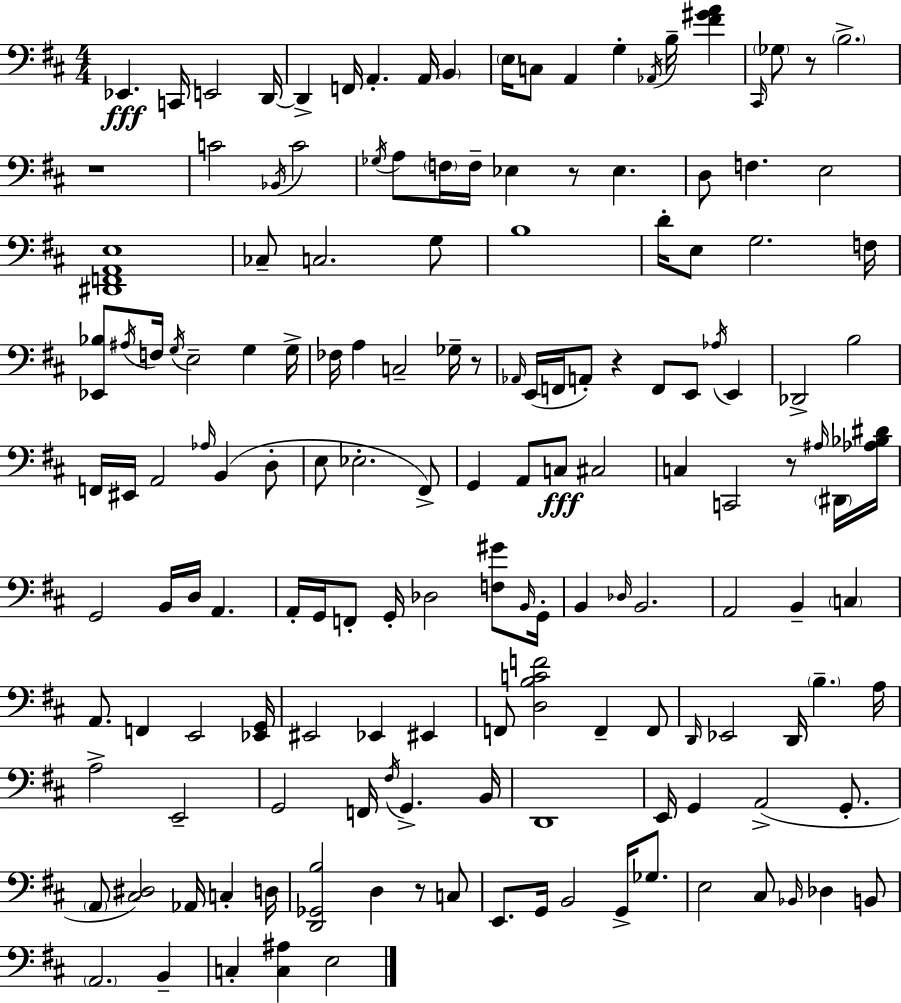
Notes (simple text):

Eb2/q. C2/s E2/h D2/s D2/q F2/s A2/q. A2/s B2/q E3/s C3/e A2/q G3/q {Ab2/s} B3/s [F#4,G#4,A4]/q {C#2/s} Gb3/e R/e B3/h. R/w C4/h {Bb2/s} C4/h {Gb3/s} A3/e F3/s F3/s Eb3/q R/e Eb3/q. D3/e F3/q. E3/h [D#2,F2,A2,E3]/w Cb3/e C3/h. G3/e B3/w D4/s E3/e G3/h. F3/s [Eb2,Bb3]/e {A#3/s} F3/s {G3/s} E3/h G3/q G3/s Fb3/s A3/q C3/h Gb3/s R/e {Ab2/s} E2/s F2/s A2/e R/q F2/e E2/e {Ab3/s} E2/q Db2/h B3/h F2/s E#2/s A2/h {Ab3/s} B2/q D3/e E3/e Eb3/h. F#2/e G2/q A2/e C3/e C#3/h C3/q C2/h R/e {A#3/s} D#2/s [Ab3,Bb3,D#4]/s G2/h B2/s D3/s A2/q. A2/s G2/s F2/e G2/s Db3/h [F3,G#4]/e {B2/s} G2/s B2/q {Db3/s} B2/h. A2/h B2/q C3/q A2/e. F2/q E2/h [Eb2,G2]/s E#2/h Eb2/q E#2/q F2/e [D3,B3,C4,F4]/h F2/q F2/e {D2/s} Eb2/h D2/s B3/q. A3/s A3/h E2/h G2/h F2/s {F#3/s} G2/q. B2/s D2/w E2/s G2/q A2/h G2/e. A2/e [C#3,D#3]/h Ab2/s C3/q D3/s [D2,Gb2,B3]/h D3/q R/e C3/e E2/e. G2/s B2/h G2/s Gb3/e. E3/h C#3/e {Bb2/s} Db3/q B2/e A2/h. B2/q C3/q [C3,A#3]/q E3/h